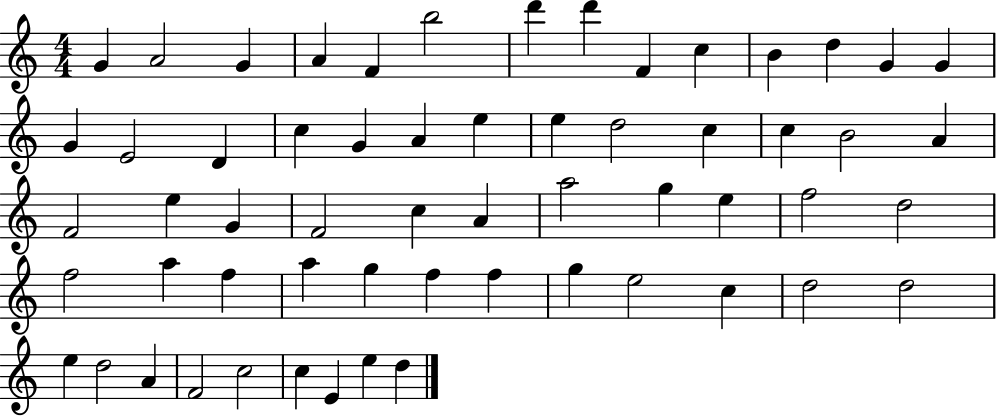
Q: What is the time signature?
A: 4/4